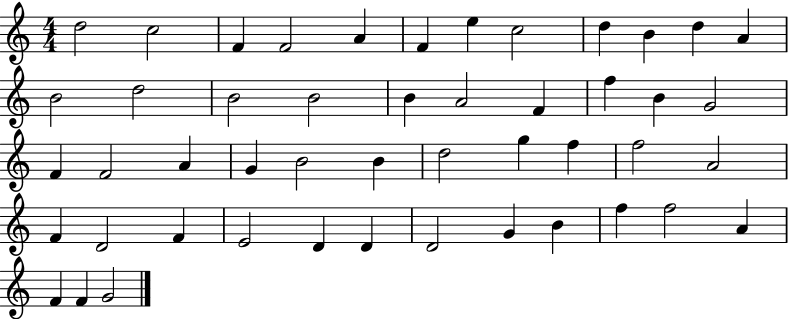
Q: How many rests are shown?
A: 0